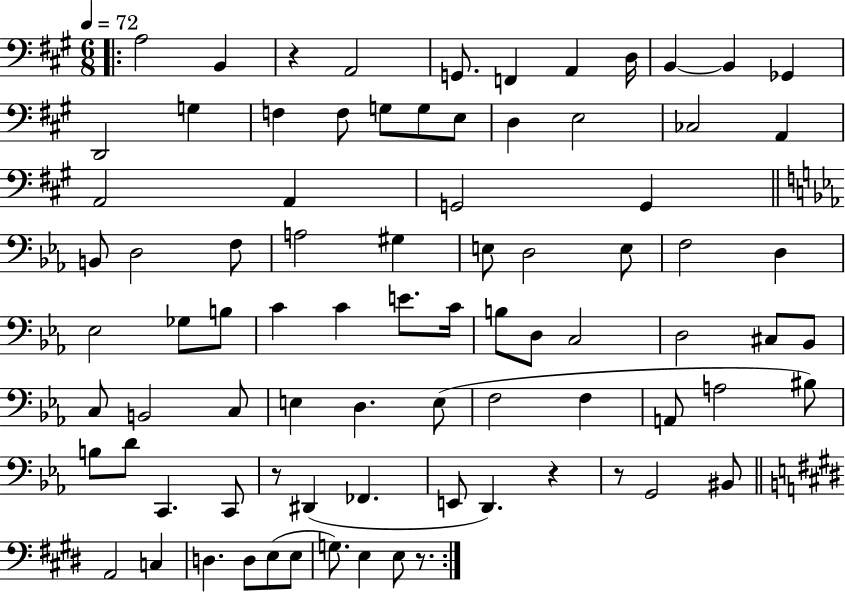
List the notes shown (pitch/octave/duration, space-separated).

A3/h B2/q R/q A2/h G2/e. F2/q A2/q D3/s B2/q B2/q Gb2/q D2/h G3/q F3/q F3/e G3/e G3/e E3/e D3/q E3/h Cb3/h A2/q A2/h A2/q G2/h G2/q B2/e D3/h F3/e A3/h G#3/q E3/e D3/h E3/e F3/h D3/q Eb3/h Gb3/e B3/e C4/q C4/q E4/e. C4/s B3/e D3/e C3/h D3/h C#3/e Bb2/e C3/e B2/h C3/e E3/q D3/q. E3/e F3/h F3/q A2/e A3/h B#3/e B3/e D4/e C2/q. C2/e R/e D#2/q Fb2/q. E2/e D2/q. R/q R/e G2/h B#2/e A2/h C3/q D3/q. D3/e E3/e E3/e G3/e. E3/q E3/e R/e.